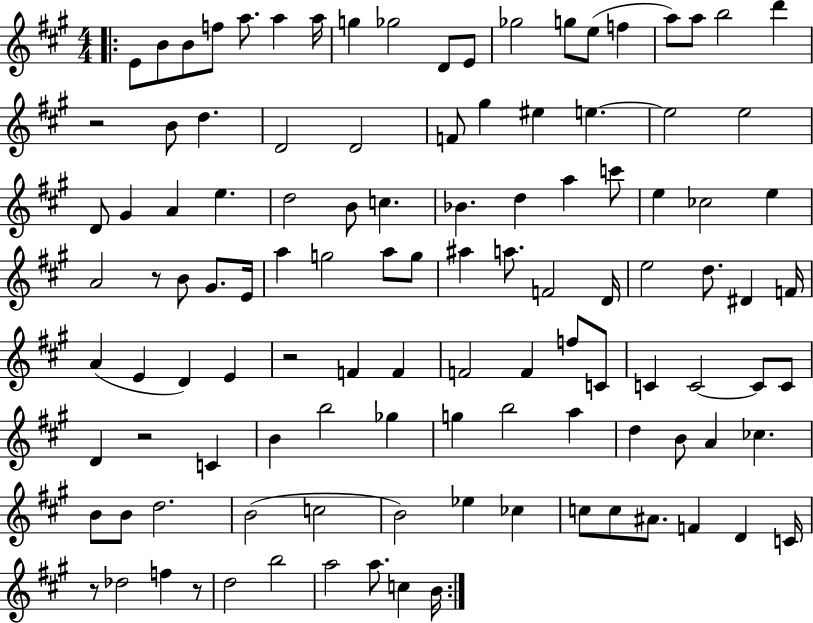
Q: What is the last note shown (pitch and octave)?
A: B4